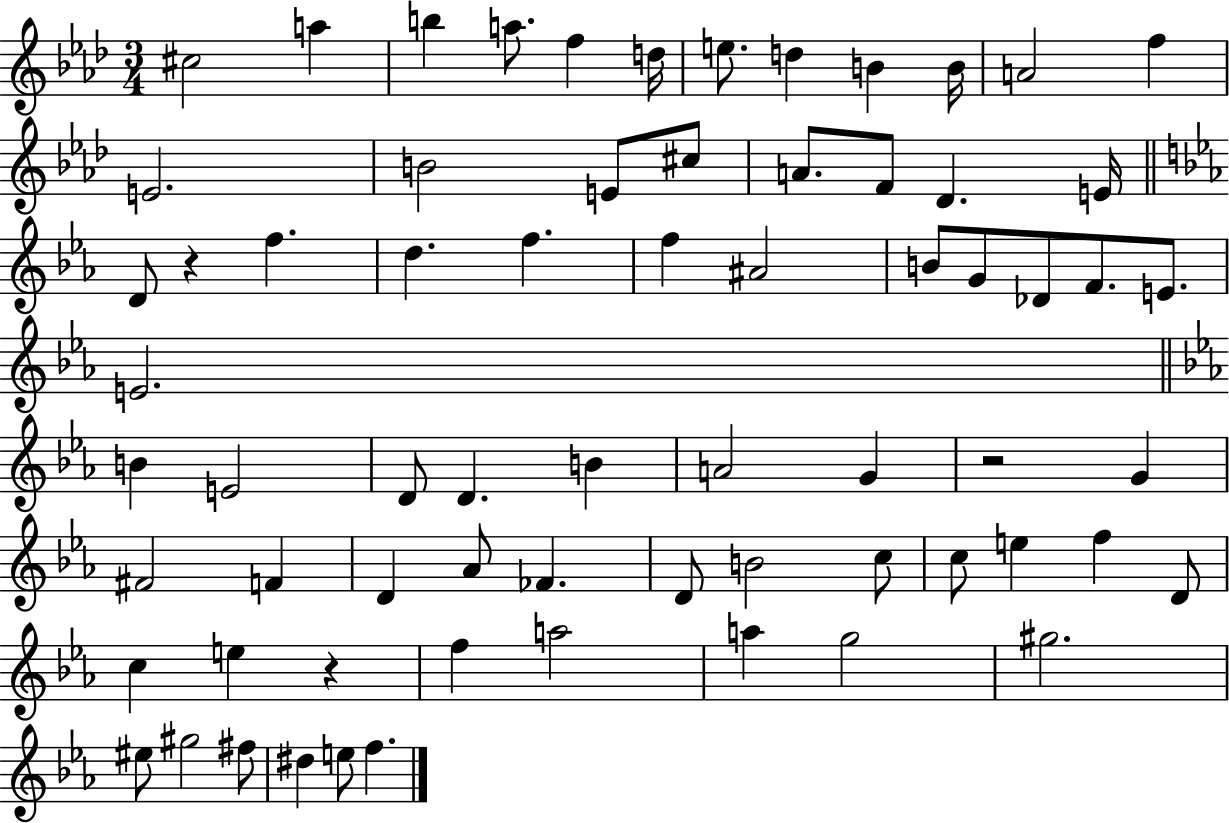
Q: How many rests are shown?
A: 3